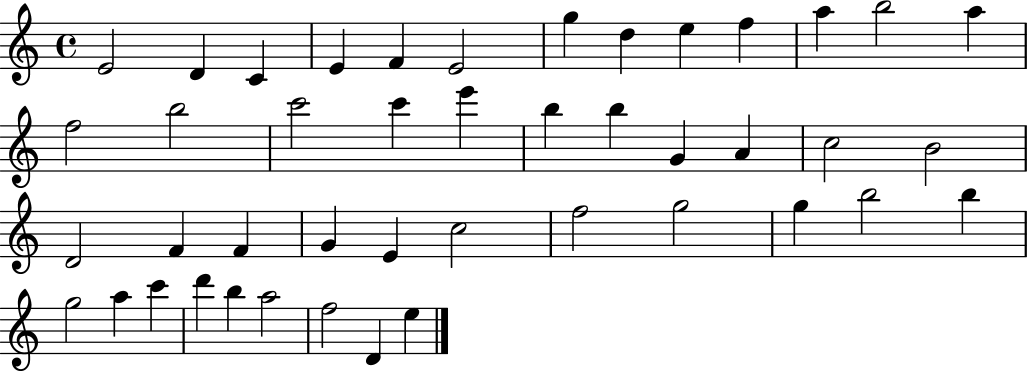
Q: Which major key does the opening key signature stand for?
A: C major